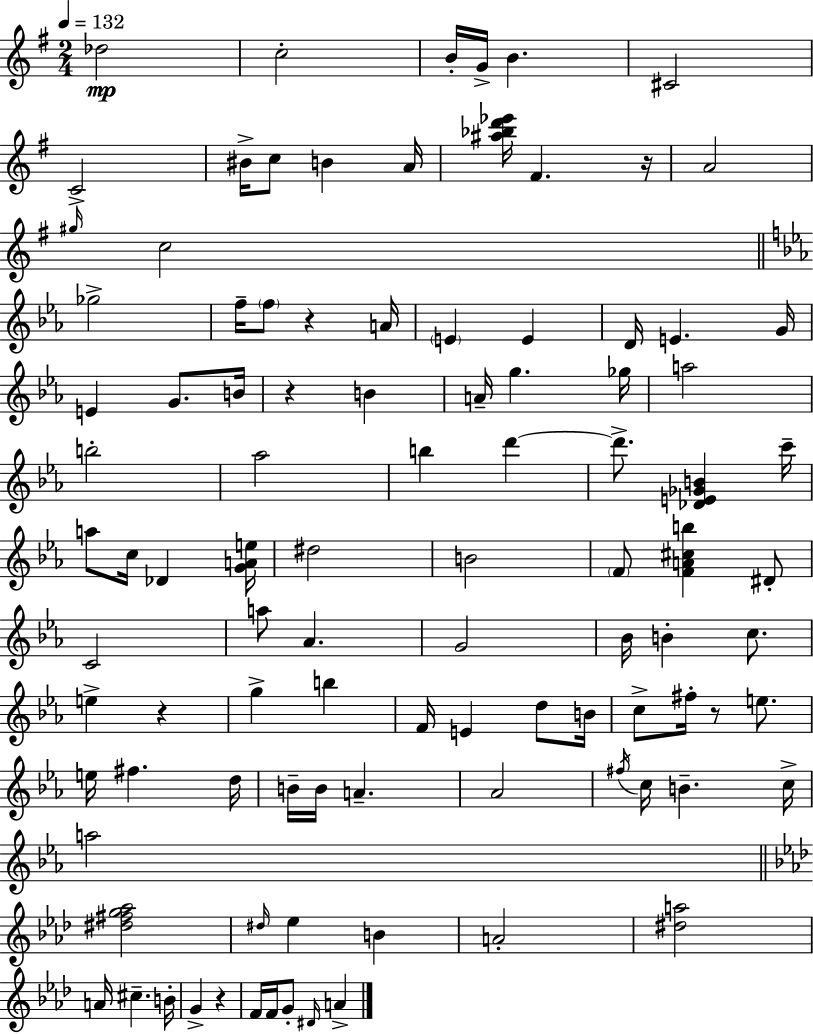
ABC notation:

X:1
T:
M:2/4
L:1/8
Q:1/4=132
K:G
!mp!_d4 | .c4 | .B/2 !accent!G/2 B3 | ^C4 |
!accent!C4 | !accent!^B/2 c =B2 A/2 | [^a_bd'_e']/2 F3 z/2 | A4 |
{^g/2} c4 ||
K:Cm
!accent!_g4 | !tenuto!f/2 f z2 =A/2 | =E2 =E2 | D/2 =E3 G/2 |
=E2 G3/2 =B/2 | z2 =B2 | !tenuto!=A/2 g3 _g/2 | =a4 |
.=b4 | a4 | =b2 d'2- | !accent!d'3/2 [_D=E_G=B]2 !tenuto!c'/2 |
=a c/2 _D2 [G=A=e]/2 | ^d4 | =B4 | F [F=A^c=b]2 .^D |
C4 | =a _A3 | G4 | B/2 .=B2 c3/2 |
!accent!=e2 z2 | !accent!g2 =b2 | F/2 =E2 d =B/2 | !accent!c .^f/2 z =e3/2 |
=e/2 ^f3 d/2 | !tenuto!=B/2 =B/2 !tenuto!=A3 | A4 | {/^f/2} c/2 !tenuto!=B3 !accent!c/2 |
=a4 ||
K:Fm
[^d^fga]4 | {^d/2} e2 =B2 | .=A4 | [^d=a]4 |
=A/2 !tenuto!^c3 .=B/2 | !accent!G2 z2 | F/2 F/2 .G {^D/2} !accent!=A2 |]